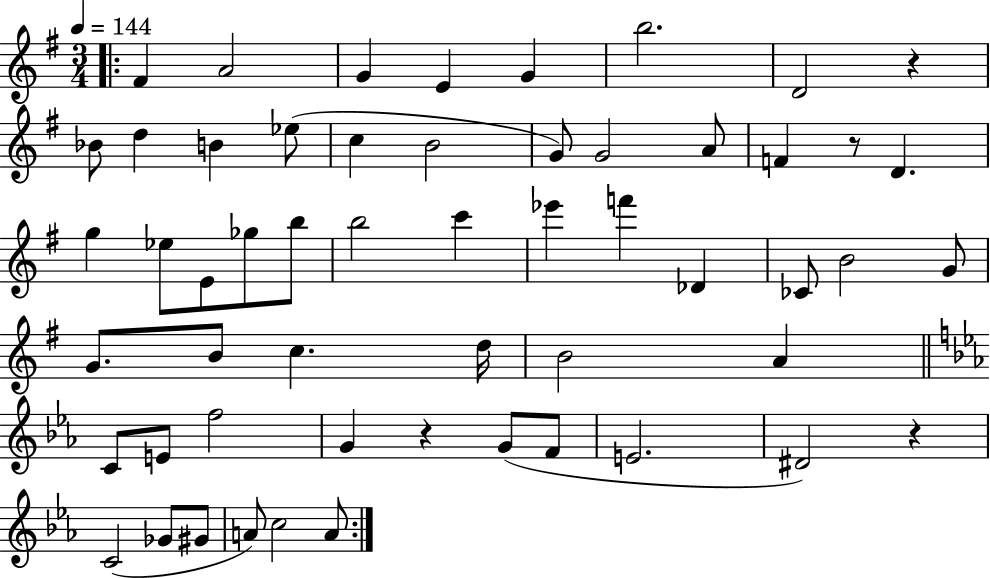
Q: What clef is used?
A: treble